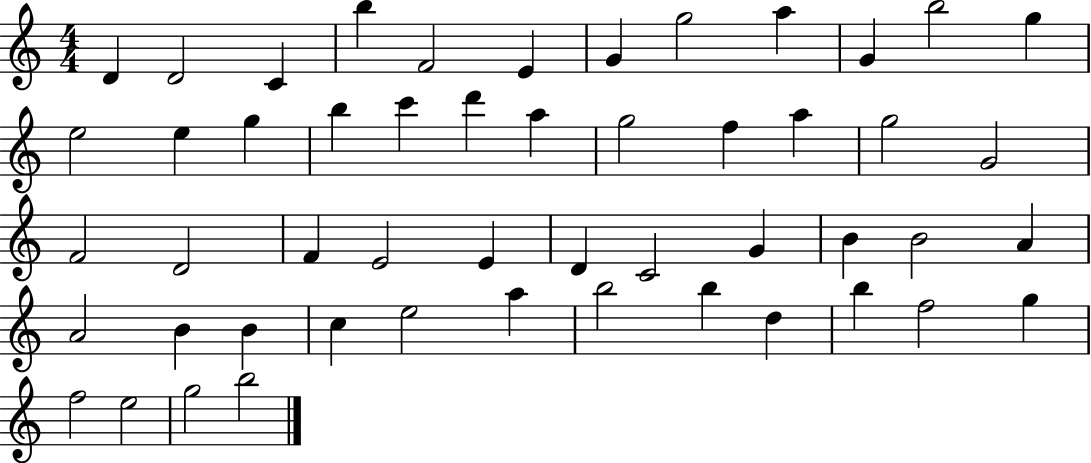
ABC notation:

X:1
T:
M:4/4
L:1/8
K:C
D2 D4 C2 | b2 F4 E2 | G2 g4 a2 | G2 b4 g2 |
e4 e2 g2 | b2 c'2 d'2 a2 | g4 f2 a2 | g4 G4 |
F4 D4 | F2 E4 E2 | D2 C4 G2 | B2 B4 A2 |
A4 B2 B2 | c2 e4 a2 | b4 b2 d2 | b2 f4 g2 |
f4 e4 | g4 b4 |]